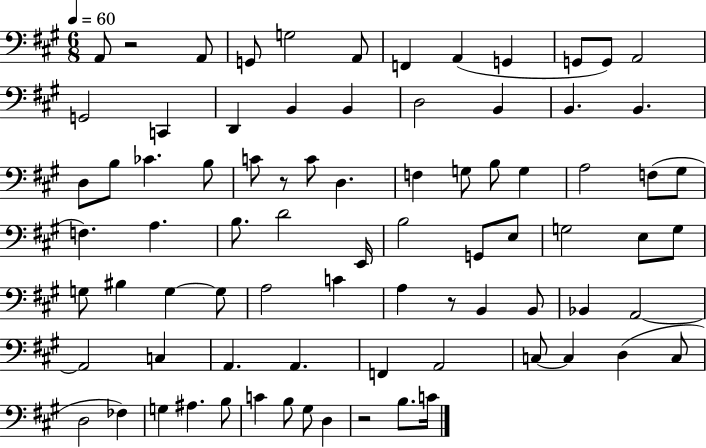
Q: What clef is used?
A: bass